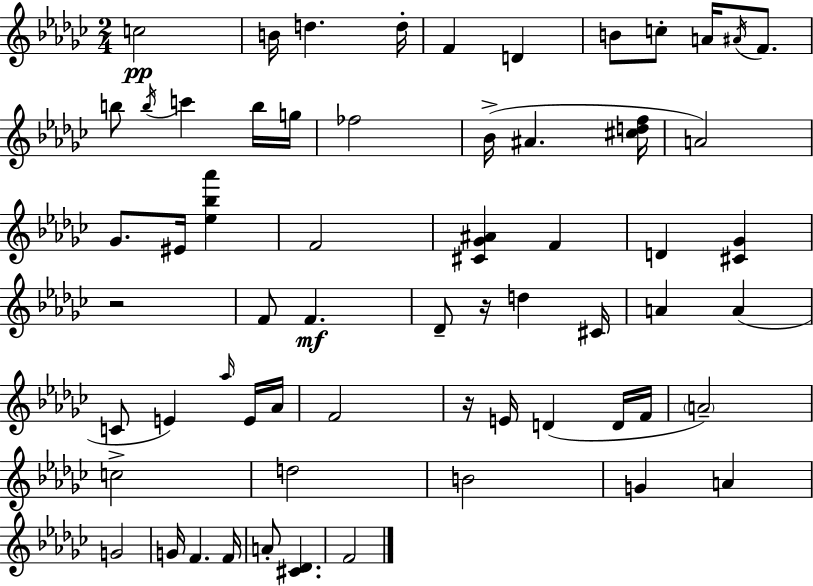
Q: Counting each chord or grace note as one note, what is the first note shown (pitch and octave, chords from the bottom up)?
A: C5